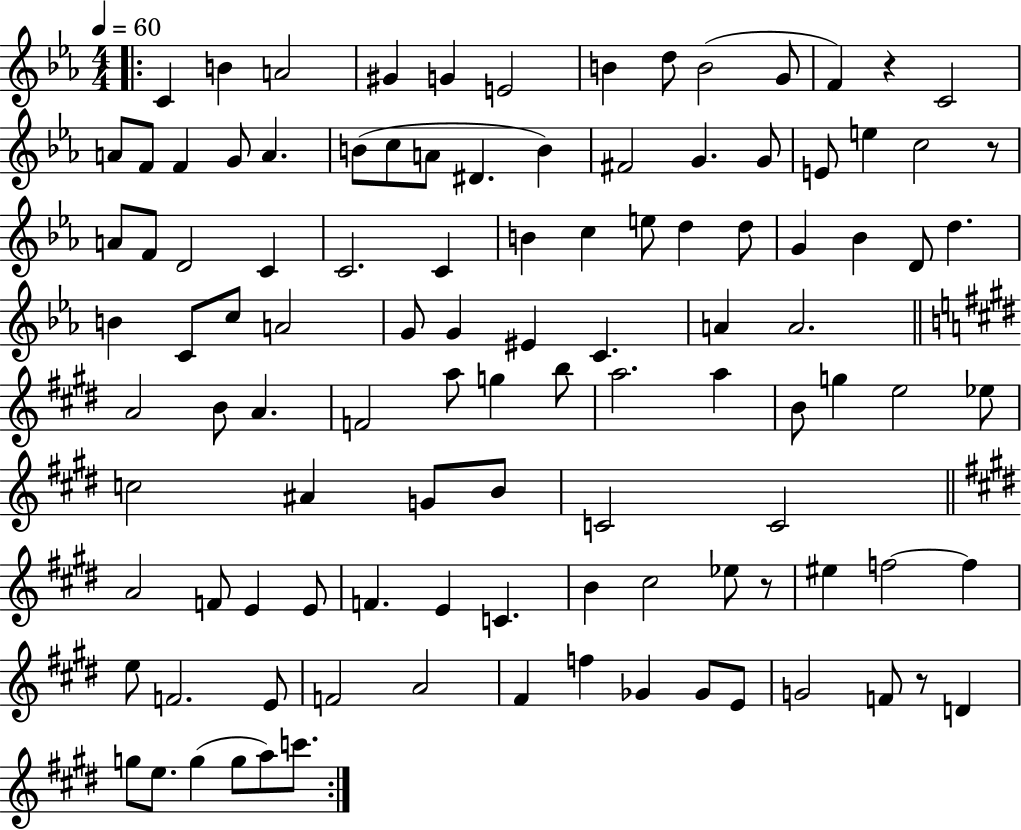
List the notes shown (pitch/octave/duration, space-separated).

C4/q B4/q A4/h G#4/q G4/q E4/h B4/q D5/e B4/h G4/e F4/q R/q C4/h A4/e F4/e F4/q G4/e A4/q. B4/e C5/e A4/e D#4/q. B4/q F#4/h G4/q. G4/e E4/e E5/q C5/h R/e A4/e F4/e D4/h C4/q C4/h. C4/q B4/q C5/q E5/e D5/q D5/e G4/q Bb4/q D4/e D5/q. B4/q C4/e C5/e A4/h G4/e G4/q E#4/q C4/q. A4/q A4/h. A4/h B4/e A4/q. F4/h A5/e G5/q B5/e A5/h. A5/q B4/e G5/q E5/h Eb5/e C5/h A#4/q G4/e B4/e C4/h C4/h A4/h F4/e E4/q E4/e F4/q. E4/q C4/q. B4/q C#5/h Eb5/e R/e E#5/q F5/h F5/q E5/e F4/h. E4/e F4/h A4/h F#4/q F5/q Gb4/q Gb4/e E4/e G4/h F4/e R/e D4/q G5/e E5/e. G5/q G5/e A5/e C6/e.